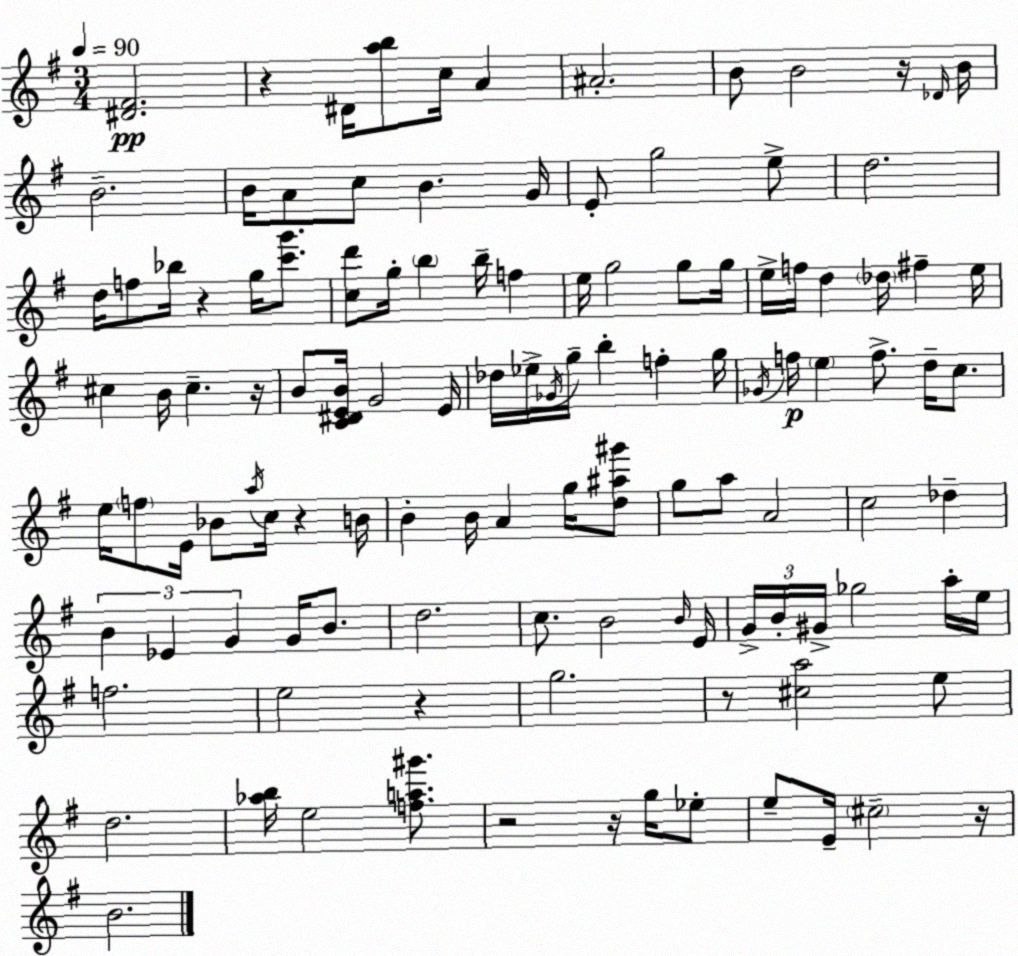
X:1
T:
M:3/4
L:1/8
Q:1/4=90
K:Em
!pp![^DF]6 | z2 ^D/2 [ab] c/2 A2 | .^A6 | B B4 z/2 {_D/2} B/2 |
!tenuto!B6 | B/2 A c B3 G/2 | .E g4 !accent!e | d6 |
d/2 =f _b/2 z2 g/2 [c'g']3/2 | [cd'] .g/2 b2 !tenuto!b/2 =f2 | e/2 g4 g g/2 | !accent!e/2 =f/2 d2 _d/2 !tenuto!^f2 e/2 |
^c2 B/2 !tenuto!^c3 z/2 | B [C^DEB]/2 G4 E/2 | _d/2 !accent!_e/2 {/_G/2} !tenuto!=g/2 .b2 .=f2 =g/2 | {/_G/2} !p!=f/2 e2 !accent!=f3/2 !tenuto!d/2 c3/2 |
e/2 =f E/2 _B {/a/2} c/2 z2 =B/2 | .B2 B/2 A2 g/2 [d^a^g'] | g a A4 | c4 !tenuto!_d2 |
(3B2 _E2 G2 G/2 B3/2 | d6 | c3/2 B4 {B/2} E/2 | (3!accent!G/2 .B/2 !accent!^G/2 _g4 .a/2 e/2 |
=f6 | e4 z2 | g6 | z [^ca]4 e |
d6 | [_ab]/2 e4 [=f=a^g']3/2 | z4 z/2 g/2 ._e | !tenuto!e !tenuto!E/2 !tenuto!^c4 z/2 |
B6 |]